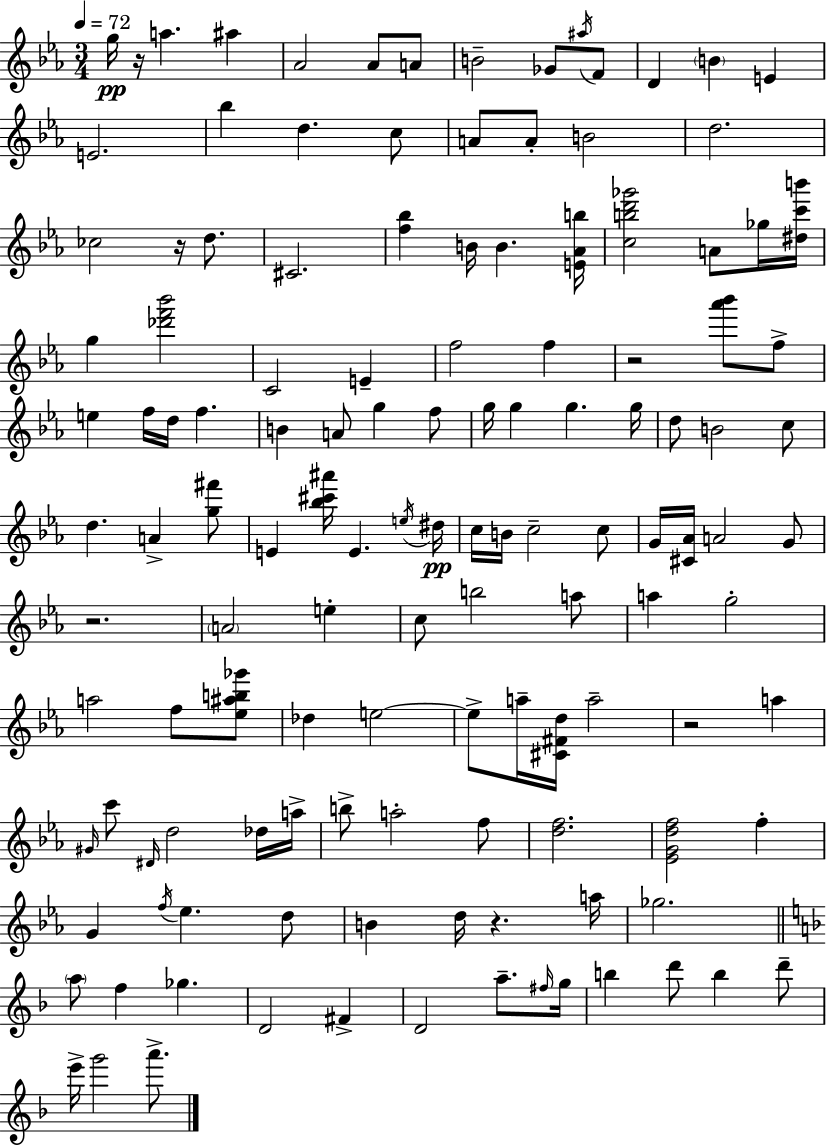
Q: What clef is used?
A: treble